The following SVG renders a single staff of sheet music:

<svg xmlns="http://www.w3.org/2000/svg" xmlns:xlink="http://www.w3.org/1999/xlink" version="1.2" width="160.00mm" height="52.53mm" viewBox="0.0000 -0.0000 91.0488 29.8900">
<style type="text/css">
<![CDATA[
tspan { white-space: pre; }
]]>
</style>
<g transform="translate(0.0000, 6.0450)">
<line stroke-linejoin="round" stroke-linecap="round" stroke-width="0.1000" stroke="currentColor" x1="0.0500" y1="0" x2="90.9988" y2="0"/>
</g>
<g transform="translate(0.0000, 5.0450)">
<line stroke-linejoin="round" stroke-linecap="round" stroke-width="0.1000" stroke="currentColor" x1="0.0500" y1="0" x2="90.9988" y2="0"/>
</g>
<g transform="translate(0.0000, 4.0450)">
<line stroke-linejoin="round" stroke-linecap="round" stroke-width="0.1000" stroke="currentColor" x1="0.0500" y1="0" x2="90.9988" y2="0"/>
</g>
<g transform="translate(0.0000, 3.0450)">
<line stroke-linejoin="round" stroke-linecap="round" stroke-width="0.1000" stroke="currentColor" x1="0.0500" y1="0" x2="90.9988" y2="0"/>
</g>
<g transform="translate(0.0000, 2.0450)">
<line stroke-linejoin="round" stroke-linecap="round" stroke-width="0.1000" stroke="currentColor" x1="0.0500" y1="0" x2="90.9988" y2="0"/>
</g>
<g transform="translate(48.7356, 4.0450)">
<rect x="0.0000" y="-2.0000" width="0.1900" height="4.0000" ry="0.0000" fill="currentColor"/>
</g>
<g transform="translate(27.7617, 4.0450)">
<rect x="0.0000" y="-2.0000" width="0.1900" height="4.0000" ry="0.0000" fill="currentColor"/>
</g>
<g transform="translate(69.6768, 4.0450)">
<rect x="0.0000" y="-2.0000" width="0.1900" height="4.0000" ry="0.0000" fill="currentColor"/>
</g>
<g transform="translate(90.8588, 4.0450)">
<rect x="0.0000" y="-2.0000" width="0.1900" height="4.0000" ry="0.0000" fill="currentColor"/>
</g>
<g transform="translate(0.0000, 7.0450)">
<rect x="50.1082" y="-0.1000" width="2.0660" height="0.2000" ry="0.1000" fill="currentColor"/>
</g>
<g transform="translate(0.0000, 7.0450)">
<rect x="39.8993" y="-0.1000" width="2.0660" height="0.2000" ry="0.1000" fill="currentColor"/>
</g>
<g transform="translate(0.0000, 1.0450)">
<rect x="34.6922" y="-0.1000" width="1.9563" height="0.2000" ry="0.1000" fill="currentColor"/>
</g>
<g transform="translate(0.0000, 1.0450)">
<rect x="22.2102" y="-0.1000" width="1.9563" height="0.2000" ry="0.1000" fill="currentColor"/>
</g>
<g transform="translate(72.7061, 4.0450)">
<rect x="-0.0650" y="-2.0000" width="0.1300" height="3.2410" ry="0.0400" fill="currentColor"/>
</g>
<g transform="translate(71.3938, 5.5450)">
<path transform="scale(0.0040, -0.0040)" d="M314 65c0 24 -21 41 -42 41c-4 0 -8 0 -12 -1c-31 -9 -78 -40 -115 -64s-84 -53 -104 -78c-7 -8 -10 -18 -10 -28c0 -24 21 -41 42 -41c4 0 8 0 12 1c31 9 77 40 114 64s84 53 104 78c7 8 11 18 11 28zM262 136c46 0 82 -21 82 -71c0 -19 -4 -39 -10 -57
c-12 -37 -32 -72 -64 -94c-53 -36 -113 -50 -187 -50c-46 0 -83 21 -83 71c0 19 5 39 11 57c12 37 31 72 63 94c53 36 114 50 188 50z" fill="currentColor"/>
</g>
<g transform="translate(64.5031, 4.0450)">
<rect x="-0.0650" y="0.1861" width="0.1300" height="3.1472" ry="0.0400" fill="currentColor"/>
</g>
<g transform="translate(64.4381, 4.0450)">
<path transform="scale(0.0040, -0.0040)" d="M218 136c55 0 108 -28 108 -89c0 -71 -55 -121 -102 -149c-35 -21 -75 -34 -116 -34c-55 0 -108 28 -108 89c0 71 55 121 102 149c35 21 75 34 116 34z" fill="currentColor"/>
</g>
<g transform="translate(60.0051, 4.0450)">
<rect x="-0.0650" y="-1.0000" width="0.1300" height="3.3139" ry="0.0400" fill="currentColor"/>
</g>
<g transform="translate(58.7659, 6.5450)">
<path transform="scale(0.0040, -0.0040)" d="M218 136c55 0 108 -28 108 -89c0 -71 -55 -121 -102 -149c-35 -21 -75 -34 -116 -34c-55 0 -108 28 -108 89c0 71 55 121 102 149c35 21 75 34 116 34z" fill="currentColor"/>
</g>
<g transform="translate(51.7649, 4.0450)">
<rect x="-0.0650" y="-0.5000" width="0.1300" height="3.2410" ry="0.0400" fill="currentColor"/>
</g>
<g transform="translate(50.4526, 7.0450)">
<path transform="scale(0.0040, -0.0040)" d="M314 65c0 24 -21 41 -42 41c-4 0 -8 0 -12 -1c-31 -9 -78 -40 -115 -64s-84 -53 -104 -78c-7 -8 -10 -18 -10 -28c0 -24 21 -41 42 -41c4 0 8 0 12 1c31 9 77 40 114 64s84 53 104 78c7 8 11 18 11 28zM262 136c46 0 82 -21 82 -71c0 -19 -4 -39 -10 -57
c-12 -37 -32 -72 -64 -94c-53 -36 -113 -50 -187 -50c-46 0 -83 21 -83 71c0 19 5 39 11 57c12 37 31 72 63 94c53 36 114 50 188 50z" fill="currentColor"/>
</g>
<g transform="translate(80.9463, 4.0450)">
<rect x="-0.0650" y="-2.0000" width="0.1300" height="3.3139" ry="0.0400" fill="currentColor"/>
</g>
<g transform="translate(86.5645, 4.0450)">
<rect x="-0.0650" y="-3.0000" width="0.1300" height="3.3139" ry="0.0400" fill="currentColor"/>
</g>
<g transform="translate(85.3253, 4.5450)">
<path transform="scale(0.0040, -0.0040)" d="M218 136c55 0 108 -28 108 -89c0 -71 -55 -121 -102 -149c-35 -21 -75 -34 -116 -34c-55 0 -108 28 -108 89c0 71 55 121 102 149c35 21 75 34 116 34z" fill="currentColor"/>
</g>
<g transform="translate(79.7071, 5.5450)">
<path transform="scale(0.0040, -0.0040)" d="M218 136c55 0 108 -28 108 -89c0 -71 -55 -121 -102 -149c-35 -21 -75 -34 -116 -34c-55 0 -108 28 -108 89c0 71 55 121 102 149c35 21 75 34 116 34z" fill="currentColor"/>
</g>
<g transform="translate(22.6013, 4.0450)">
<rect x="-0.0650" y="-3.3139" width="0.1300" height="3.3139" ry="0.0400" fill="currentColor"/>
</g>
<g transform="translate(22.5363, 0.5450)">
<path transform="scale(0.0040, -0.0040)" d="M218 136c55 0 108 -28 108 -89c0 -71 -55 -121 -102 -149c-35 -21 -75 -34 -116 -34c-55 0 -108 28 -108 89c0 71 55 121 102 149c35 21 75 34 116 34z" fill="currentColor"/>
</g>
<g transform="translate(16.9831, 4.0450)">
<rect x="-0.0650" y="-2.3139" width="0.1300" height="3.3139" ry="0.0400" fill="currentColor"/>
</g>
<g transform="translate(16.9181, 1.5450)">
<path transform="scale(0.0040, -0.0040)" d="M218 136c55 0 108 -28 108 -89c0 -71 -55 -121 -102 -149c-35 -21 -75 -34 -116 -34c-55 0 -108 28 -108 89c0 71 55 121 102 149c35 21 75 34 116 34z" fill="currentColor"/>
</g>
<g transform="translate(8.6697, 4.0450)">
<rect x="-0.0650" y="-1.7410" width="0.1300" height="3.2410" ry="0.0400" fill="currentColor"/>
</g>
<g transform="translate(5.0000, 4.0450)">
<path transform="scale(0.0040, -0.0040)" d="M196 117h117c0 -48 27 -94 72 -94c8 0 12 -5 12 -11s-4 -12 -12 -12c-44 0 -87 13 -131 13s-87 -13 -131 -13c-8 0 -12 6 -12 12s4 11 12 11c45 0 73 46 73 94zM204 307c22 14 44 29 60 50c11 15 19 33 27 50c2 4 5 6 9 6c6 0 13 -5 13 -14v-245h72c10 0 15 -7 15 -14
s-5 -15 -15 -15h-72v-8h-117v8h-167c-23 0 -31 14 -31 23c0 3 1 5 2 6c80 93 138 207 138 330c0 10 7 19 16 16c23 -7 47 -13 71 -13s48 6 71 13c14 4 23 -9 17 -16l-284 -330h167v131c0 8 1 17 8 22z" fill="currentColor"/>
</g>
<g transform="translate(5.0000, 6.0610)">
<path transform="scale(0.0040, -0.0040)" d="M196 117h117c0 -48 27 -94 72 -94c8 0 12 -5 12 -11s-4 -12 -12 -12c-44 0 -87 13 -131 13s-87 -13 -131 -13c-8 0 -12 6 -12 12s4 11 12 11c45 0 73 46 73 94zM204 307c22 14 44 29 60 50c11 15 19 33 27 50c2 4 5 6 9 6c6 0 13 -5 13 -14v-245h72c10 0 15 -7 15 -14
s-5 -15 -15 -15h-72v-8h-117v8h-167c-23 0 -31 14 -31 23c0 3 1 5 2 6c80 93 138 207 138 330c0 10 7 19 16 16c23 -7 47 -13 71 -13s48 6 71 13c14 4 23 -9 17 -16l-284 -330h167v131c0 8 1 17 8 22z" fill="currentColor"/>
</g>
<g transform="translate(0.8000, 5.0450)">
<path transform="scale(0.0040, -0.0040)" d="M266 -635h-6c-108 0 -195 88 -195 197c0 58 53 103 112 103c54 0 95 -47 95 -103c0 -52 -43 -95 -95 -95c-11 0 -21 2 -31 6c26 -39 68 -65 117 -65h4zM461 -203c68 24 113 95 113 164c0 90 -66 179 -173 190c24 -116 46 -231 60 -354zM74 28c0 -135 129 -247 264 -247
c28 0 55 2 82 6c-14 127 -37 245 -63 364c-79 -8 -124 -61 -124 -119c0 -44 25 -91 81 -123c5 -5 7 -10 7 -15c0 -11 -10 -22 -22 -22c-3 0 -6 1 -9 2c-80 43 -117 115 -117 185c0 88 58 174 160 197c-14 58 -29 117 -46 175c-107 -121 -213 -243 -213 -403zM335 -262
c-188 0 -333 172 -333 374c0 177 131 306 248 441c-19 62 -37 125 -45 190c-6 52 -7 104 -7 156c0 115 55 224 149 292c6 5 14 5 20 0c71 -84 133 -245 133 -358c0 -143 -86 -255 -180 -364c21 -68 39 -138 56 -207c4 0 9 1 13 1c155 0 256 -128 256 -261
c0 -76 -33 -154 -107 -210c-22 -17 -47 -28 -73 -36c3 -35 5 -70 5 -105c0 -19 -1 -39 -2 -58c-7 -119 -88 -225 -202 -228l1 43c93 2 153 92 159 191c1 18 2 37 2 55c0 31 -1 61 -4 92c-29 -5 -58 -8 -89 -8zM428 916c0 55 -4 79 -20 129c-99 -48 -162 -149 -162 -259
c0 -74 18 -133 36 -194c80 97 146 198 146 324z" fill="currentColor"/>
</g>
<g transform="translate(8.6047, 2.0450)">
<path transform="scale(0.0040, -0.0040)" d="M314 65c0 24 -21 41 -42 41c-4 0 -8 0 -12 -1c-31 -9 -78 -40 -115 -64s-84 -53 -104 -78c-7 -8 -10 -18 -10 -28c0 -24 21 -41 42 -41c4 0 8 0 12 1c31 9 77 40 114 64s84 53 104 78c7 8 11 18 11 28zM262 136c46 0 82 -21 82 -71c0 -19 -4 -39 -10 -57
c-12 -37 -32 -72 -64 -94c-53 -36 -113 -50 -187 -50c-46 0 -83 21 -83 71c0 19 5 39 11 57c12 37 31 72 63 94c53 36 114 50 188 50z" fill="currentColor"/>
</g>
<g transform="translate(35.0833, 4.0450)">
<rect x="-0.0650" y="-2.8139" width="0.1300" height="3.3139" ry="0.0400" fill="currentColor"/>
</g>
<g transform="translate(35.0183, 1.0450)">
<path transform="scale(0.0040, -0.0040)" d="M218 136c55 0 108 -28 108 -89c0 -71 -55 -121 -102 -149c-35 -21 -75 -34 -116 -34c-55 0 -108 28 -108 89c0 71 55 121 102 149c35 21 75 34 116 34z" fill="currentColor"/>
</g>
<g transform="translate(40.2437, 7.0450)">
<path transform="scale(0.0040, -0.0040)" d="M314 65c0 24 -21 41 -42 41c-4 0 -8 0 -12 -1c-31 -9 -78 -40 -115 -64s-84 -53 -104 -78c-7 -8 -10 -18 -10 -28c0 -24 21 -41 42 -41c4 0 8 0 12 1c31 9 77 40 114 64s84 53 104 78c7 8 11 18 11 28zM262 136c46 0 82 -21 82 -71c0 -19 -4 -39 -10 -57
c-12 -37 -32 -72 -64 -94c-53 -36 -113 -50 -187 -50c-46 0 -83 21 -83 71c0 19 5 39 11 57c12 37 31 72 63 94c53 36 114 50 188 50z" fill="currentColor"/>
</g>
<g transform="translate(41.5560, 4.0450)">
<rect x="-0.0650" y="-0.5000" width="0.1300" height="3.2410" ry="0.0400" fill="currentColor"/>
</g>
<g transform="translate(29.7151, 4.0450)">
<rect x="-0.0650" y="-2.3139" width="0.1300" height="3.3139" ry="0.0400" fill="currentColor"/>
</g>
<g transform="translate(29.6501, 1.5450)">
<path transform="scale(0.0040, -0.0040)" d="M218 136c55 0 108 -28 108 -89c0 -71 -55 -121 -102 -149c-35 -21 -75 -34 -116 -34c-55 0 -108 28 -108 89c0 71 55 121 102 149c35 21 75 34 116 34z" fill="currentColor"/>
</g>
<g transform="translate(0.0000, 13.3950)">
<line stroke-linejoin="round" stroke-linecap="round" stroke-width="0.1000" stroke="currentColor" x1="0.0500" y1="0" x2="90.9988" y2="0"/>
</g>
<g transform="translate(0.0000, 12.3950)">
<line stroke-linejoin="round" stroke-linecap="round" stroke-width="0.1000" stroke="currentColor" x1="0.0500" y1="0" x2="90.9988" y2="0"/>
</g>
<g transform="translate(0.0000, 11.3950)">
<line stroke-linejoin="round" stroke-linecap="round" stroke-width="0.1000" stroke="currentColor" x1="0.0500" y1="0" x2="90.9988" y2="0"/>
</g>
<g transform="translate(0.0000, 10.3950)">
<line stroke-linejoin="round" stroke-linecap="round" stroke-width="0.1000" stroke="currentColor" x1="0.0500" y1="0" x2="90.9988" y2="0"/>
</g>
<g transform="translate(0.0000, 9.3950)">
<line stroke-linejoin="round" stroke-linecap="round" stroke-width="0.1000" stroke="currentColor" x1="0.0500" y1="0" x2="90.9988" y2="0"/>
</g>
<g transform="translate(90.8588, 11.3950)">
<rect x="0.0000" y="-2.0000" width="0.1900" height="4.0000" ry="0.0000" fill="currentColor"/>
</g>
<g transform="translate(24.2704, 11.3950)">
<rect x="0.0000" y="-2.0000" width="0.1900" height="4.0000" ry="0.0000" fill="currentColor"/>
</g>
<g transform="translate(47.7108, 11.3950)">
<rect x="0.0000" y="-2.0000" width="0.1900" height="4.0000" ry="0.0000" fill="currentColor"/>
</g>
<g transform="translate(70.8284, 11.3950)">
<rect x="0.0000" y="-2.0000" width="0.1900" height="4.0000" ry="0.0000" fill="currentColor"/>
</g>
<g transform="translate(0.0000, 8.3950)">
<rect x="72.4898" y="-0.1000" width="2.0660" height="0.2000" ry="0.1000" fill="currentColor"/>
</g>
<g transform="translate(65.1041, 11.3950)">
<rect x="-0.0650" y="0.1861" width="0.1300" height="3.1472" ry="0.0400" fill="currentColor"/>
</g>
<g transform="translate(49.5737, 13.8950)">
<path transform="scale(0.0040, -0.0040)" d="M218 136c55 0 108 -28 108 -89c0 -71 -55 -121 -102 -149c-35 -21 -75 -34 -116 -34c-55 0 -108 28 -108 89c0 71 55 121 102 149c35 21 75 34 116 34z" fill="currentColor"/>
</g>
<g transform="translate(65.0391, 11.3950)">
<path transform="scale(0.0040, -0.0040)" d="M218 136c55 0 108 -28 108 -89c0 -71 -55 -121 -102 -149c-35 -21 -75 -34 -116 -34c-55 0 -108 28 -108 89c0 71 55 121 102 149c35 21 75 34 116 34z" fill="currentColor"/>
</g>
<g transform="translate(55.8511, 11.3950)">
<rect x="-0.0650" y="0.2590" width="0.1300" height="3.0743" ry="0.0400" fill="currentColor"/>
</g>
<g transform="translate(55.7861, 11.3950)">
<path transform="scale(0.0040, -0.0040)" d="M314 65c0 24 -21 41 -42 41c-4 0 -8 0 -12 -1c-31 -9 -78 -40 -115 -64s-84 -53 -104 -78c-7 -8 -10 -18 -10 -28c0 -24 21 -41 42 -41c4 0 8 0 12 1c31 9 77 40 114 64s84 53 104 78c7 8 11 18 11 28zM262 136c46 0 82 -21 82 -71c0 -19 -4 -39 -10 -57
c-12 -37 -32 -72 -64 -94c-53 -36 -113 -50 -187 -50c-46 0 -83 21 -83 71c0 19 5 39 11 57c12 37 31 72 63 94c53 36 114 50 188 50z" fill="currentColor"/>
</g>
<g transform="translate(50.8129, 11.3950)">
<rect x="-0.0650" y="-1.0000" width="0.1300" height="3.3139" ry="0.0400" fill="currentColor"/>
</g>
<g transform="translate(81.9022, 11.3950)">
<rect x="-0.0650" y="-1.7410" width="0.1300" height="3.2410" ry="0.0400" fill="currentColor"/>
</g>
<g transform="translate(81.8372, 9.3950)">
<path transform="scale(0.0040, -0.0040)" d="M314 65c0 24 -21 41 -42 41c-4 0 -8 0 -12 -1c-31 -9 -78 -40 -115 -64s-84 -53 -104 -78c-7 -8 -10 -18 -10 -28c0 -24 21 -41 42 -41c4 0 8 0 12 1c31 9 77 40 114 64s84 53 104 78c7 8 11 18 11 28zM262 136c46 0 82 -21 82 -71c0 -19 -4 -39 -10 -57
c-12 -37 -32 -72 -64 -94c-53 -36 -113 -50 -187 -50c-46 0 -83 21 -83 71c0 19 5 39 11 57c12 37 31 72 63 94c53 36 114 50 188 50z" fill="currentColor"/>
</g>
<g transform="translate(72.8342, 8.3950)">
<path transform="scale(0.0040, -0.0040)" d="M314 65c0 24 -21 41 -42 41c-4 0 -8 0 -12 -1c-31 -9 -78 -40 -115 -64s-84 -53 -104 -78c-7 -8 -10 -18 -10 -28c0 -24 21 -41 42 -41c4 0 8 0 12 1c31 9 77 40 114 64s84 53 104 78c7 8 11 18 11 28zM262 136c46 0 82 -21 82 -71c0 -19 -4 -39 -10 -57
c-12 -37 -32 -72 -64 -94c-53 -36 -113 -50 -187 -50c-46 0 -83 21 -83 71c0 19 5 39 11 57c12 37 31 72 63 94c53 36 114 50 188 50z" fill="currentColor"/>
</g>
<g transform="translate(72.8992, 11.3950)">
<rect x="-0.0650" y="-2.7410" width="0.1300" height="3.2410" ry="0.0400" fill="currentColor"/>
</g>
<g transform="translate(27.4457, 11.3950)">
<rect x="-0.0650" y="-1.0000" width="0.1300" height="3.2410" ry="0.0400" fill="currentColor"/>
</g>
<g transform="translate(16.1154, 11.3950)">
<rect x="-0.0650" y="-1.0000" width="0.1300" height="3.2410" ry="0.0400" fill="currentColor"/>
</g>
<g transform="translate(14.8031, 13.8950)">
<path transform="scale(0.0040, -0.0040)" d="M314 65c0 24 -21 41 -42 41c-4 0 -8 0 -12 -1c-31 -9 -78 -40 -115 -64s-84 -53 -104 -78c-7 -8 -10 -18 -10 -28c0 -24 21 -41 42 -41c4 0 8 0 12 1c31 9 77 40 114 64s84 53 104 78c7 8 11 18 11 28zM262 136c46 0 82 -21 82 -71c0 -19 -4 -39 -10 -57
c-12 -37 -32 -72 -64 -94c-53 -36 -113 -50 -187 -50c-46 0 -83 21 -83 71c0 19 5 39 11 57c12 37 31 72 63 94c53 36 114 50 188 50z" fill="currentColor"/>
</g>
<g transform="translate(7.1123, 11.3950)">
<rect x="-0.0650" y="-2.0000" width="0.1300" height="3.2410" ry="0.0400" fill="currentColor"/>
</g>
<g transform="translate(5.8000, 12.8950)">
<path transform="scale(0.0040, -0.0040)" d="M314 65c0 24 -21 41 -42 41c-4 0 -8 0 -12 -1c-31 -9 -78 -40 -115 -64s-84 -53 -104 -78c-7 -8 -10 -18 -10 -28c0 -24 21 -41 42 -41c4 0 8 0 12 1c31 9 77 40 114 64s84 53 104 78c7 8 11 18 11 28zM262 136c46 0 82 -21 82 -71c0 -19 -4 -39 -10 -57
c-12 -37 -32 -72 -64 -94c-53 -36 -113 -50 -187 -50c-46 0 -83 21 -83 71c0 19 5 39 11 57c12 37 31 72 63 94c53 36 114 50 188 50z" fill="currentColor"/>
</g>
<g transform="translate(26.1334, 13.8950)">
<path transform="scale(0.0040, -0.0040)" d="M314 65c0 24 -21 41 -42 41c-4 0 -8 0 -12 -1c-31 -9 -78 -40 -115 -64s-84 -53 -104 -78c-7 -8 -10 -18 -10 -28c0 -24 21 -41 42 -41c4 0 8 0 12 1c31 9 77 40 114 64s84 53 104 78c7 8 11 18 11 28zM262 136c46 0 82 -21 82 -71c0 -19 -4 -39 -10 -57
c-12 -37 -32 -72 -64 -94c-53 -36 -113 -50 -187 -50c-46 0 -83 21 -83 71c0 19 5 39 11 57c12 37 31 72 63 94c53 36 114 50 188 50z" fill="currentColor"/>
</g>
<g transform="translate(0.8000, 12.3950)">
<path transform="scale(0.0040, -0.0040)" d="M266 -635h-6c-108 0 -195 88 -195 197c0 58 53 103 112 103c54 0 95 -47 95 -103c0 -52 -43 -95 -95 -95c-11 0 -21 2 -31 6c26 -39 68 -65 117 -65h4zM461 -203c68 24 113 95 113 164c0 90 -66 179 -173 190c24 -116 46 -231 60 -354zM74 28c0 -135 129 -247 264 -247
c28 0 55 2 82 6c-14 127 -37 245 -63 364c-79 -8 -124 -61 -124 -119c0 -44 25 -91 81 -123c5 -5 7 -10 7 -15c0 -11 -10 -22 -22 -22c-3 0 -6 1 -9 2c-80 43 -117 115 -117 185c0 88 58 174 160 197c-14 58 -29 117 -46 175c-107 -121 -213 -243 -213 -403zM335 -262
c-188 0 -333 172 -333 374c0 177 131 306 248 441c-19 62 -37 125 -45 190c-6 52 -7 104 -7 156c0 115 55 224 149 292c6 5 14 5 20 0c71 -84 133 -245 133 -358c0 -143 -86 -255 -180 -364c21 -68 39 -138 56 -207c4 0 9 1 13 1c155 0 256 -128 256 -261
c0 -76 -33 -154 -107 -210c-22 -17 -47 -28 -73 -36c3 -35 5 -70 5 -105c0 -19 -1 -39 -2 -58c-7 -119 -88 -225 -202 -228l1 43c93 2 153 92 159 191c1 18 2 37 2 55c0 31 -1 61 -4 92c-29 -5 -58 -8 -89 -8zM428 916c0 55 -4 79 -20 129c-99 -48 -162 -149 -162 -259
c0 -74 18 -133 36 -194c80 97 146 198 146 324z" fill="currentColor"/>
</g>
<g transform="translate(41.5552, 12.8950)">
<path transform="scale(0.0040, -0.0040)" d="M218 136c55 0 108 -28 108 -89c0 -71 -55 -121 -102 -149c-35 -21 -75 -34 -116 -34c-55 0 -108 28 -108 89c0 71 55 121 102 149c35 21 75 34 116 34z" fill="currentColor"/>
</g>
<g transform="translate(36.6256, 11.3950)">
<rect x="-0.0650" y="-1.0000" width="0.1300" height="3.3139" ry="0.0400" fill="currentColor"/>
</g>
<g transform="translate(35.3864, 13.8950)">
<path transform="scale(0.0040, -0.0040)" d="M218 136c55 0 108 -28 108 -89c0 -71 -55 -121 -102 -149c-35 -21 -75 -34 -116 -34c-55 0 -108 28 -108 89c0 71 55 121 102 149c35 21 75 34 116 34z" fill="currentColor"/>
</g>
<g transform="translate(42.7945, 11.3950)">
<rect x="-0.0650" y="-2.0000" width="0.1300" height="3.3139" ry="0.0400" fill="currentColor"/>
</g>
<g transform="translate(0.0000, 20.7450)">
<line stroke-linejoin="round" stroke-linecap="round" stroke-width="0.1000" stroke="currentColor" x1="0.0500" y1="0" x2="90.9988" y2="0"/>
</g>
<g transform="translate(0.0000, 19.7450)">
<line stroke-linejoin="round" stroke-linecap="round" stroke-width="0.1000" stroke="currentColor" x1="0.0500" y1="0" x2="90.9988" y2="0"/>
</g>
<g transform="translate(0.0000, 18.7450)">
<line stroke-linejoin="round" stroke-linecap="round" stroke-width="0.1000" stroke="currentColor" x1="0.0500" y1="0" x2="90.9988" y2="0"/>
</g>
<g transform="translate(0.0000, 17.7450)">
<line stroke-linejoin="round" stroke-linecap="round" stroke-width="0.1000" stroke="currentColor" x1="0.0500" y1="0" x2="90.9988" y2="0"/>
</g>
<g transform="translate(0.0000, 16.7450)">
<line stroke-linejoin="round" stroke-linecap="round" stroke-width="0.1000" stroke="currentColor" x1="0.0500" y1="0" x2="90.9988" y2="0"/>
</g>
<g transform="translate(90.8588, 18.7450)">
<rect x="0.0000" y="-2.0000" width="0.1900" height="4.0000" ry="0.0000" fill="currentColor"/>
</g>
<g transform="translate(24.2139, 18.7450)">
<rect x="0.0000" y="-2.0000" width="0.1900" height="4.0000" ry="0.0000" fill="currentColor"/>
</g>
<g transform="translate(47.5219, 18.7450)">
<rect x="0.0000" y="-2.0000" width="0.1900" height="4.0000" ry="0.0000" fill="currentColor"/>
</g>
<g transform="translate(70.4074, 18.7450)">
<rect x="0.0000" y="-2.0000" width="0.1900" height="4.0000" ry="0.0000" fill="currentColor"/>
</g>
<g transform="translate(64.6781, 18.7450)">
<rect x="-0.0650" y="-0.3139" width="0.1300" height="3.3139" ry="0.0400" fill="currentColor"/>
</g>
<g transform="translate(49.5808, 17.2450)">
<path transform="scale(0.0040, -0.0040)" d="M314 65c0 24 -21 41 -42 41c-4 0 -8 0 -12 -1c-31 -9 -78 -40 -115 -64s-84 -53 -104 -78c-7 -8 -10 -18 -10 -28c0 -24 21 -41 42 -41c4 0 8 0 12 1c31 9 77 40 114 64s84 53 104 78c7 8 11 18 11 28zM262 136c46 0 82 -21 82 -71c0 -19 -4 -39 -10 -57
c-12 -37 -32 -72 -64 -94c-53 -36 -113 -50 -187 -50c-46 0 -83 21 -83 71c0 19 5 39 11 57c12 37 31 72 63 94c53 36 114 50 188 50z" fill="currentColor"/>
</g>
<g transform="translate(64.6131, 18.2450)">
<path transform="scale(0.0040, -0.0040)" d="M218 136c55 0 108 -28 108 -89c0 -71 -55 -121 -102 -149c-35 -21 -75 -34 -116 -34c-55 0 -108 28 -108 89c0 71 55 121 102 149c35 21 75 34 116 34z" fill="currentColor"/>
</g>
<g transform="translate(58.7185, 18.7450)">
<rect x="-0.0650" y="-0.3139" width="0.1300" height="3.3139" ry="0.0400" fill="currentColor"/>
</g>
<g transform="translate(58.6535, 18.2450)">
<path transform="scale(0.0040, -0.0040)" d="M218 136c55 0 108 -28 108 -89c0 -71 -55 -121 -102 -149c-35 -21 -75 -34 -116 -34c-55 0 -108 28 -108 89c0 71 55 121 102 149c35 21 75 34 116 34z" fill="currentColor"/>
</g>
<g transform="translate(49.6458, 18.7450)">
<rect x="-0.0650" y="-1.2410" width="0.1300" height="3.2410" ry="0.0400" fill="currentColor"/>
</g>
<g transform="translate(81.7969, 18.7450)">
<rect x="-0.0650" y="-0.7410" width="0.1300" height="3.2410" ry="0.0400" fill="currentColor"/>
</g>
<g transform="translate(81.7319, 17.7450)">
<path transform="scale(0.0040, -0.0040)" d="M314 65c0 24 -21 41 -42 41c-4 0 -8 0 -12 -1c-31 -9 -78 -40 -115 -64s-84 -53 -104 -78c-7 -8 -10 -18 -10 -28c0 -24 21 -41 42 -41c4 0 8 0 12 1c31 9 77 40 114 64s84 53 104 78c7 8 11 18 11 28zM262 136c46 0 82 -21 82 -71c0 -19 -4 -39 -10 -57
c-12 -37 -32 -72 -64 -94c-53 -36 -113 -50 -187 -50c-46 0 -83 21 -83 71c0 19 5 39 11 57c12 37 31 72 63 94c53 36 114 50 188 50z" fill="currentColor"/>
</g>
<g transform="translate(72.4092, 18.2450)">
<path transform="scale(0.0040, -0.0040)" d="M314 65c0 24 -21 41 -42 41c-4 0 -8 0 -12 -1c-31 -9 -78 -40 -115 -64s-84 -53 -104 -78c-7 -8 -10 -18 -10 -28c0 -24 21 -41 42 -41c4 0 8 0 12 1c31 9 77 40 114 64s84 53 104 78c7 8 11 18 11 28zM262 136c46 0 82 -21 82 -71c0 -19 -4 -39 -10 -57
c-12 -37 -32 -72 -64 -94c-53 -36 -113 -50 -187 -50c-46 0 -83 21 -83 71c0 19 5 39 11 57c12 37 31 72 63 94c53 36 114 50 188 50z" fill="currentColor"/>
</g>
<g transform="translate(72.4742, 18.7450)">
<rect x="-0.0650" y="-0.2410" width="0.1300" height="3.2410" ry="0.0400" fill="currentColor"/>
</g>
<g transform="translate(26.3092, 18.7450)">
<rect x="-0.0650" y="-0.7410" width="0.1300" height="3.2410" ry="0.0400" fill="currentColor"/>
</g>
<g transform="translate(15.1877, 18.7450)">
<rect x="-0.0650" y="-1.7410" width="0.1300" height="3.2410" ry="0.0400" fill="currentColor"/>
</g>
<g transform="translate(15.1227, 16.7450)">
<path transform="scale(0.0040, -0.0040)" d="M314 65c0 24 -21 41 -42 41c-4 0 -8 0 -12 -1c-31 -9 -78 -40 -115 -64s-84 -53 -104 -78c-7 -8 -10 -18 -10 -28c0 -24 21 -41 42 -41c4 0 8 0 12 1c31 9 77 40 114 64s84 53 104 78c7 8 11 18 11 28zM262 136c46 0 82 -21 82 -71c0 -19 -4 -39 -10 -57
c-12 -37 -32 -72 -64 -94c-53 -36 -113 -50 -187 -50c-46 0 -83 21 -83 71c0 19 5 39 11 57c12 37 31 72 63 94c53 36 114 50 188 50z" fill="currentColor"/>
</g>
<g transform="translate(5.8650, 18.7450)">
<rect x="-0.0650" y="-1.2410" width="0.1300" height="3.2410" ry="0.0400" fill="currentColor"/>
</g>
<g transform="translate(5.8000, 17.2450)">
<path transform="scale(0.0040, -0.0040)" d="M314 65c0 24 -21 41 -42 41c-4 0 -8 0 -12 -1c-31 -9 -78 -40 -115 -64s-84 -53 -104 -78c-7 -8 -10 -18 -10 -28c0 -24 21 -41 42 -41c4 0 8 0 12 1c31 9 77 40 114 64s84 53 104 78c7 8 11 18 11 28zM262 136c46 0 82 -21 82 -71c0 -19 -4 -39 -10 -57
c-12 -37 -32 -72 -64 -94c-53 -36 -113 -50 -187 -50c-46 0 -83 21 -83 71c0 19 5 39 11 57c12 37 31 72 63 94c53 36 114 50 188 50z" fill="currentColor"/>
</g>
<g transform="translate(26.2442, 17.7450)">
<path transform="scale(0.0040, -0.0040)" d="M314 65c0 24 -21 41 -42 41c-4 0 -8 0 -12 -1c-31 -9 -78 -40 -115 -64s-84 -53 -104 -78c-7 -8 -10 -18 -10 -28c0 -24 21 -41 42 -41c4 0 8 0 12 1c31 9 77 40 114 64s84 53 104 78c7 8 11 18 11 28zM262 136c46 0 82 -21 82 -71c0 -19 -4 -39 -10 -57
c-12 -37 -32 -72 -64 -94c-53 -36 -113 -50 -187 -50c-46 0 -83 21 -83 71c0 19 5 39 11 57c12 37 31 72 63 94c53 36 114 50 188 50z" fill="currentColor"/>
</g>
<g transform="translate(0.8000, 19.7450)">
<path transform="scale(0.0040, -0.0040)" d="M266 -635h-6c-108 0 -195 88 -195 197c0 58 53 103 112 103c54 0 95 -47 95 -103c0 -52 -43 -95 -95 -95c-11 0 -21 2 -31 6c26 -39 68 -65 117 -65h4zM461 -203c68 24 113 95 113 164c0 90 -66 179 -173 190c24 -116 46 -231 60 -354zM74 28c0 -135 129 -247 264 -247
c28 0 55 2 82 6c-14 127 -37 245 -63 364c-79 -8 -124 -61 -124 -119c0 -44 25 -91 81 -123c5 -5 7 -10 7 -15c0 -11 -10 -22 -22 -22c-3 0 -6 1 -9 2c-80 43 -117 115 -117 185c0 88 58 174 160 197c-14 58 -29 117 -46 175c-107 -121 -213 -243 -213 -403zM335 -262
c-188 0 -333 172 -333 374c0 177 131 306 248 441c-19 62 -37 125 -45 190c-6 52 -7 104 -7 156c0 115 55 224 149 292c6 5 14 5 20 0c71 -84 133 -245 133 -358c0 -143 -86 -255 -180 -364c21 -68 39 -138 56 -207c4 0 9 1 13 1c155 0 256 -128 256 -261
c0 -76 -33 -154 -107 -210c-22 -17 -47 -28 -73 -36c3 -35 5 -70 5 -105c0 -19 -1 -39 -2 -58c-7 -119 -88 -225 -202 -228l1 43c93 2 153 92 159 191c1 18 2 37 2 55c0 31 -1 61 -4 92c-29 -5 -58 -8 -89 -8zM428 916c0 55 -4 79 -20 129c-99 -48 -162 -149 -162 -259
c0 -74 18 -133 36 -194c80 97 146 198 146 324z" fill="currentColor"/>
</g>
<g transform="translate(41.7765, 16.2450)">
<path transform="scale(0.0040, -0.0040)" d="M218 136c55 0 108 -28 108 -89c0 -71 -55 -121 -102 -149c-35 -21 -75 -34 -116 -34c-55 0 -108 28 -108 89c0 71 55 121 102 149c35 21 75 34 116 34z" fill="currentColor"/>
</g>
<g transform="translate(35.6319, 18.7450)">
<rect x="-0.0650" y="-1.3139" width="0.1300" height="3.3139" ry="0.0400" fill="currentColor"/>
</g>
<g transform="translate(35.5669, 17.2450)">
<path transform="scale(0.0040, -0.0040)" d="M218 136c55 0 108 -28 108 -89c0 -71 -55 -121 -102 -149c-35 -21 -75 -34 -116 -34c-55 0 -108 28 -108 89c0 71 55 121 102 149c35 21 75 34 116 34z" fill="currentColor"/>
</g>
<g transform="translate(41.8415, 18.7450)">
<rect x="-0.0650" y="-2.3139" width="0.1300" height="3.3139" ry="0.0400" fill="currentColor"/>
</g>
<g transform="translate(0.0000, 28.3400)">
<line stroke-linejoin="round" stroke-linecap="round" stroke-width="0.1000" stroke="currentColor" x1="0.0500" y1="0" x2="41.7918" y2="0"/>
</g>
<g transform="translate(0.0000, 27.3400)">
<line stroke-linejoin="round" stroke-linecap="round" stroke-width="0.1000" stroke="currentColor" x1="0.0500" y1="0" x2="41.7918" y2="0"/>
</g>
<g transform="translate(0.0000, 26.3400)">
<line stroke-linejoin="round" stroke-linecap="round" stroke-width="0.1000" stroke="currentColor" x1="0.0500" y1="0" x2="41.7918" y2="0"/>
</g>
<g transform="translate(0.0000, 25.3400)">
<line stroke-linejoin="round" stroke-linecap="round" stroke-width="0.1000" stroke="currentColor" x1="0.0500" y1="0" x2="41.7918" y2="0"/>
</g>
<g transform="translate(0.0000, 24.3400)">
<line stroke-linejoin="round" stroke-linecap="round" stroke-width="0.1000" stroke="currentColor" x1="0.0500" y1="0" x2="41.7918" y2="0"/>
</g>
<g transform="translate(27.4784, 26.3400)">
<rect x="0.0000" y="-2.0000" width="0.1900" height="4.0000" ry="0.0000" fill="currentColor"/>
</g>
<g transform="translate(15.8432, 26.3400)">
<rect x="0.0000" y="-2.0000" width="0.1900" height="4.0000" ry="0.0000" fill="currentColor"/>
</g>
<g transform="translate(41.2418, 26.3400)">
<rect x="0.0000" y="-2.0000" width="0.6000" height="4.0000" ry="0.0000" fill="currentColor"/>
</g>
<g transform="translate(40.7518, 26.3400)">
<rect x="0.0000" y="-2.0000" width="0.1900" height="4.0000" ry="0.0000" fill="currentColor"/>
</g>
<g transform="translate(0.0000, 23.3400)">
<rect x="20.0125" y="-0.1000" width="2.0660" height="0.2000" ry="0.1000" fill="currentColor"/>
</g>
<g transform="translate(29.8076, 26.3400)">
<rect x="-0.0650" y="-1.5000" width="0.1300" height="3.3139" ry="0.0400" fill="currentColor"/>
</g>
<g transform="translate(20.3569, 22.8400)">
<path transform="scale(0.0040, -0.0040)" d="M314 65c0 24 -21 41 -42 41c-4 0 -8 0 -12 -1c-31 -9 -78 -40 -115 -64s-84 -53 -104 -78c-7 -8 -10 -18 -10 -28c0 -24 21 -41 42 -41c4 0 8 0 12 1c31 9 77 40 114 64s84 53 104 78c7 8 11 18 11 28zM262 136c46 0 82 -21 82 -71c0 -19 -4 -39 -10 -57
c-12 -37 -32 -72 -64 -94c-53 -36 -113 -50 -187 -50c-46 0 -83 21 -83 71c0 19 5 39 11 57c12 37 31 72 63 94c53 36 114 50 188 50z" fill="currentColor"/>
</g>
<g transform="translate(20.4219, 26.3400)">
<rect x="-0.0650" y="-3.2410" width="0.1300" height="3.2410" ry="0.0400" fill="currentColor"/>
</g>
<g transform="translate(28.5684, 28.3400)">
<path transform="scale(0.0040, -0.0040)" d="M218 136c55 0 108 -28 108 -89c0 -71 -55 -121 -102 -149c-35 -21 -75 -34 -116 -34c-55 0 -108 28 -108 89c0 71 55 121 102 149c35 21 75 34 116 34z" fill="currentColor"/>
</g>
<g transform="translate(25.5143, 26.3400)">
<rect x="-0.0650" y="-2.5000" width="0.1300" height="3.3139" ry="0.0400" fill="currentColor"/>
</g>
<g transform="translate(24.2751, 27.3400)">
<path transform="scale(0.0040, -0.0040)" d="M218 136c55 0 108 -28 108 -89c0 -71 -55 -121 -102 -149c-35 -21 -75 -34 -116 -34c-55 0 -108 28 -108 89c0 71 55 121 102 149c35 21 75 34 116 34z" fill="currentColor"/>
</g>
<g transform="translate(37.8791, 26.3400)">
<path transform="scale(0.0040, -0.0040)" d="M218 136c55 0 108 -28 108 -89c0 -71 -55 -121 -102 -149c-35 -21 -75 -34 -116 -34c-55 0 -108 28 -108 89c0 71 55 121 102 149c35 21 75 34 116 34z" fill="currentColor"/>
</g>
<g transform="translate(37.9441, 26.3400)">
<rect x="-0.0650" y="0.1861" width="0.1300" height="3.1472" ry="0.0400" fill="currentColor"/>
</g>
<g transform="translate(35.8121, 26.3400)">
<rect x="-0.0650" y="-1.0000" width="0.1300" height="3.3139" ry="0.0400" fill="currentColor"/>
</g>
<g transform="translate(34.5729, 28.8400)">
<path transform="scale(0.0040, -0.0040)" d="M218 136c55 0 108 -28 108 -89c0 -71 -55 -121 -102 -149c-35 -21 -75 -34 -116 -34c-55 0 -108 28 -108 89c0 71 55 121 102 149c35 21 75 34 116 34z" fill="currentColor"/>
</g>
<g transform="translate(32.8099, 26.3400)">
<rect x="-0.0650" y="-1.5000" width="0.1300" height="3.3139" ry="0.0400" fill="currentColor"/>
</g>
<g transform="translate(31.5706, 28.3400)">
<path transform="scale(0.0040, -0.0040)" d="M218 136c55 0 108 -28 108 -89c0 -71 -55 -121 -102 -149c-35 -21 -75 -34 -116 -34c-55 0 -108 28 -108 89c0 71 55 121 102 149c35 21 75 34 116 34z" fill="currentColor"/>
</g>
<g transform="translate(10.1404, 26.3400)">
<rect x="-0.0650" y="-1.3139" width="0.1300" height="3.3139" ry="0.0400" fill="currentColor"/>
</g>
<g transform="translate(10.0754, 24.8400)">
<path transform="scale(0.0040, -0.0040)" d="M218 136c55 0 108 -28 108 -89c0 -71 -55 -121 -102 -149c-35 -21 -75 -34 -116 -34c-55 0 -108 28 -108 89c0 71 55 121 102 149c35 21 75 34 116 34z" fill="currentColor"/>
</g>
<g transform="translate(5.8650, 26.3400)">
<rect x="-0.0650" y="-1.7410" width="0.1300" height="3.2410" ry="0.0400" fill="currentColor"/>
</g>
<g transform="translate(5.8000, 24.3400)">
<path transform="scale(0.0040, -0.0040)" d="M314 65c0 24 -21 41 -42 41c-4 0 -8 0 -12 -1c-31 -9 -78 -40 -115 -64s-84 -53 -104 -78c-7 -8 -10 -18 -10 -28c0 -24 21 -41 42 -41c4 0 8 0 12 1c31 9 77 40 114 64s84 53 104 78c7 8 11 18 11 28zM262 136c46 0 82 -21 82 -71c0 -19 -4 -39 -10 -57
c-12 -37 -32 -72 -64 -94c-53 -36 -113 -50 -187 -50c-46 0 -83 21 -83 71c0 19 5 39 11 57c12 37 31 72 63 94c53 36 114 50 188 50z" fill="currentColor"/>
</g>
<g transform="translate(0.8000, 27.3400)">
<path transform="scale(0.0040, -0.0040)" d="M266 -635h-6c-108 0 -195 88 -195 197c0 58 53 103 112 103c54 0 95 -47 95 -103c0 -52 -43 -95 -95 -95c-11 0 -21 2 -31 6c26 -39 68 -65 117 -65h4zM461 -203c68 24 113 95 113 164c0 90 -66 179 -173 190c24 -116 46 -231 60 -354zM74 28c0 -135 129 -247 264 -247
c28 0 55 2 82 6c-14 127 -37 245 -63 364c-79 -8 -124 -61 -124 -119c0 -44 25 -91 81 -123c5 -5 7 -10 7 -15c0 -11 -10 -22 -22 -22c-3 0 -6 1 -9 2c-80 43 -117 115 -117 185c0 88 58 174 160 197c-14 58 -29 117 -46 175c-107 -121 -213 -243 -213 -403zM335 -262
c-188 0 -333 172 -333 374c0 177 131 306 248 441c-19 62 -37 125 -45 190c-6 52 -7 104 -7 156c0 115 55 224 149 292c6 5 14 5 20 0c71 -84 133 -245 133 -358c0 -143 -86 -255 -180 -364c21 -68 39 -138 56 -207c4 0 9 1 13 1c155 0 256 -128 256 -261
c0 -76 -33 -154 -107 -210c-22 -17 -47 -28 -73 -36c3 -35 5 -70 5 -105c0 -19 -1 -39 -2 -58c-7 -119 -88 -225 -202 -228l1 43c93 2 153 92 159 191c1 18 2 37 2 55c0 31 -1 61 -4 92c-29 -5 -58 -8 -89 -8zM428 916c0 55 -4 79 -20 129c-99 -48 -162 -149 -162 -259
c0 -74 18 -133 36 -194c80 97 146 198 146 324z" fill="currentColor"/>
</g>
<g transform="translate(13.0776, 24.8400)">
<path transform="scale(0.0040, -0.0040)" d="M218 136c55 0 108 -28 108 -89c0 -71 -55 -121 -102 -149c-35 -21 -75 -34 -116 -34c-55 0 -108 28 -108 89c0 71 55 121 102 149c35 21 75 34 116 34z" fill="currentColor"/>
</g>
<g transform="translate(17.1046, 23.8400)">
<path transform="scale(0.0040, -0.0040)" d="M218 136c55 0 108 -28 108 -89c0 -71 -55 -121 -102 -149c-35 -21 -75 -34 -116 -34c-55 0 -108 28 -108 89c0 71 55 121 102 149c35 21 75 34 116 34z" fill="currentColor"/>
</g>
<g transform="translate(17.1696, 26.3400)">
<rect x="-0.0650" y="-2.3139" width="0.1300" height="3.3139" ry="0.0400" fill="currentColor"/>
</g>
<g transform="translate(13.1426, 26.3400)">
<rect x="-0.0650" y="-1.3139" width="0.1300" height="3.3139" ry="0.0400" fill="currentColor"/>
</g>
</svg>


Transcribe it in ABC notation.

X:1
T:
M:4/4
L:1/8
K:C
f4 g2 b2 | g2 a2 C4 | C4 D2 B2 | F4 F2 A2 |
F4 D4 | D4 D2 F2 | D2 B4 B2 | a4 f4 |
e4 f4 | d4 e2 g2 | e4 c2 c2 | c4 d4 |
f4 e2 e2 | g2 b4 G2 | E2 E2 D2 B2 |]